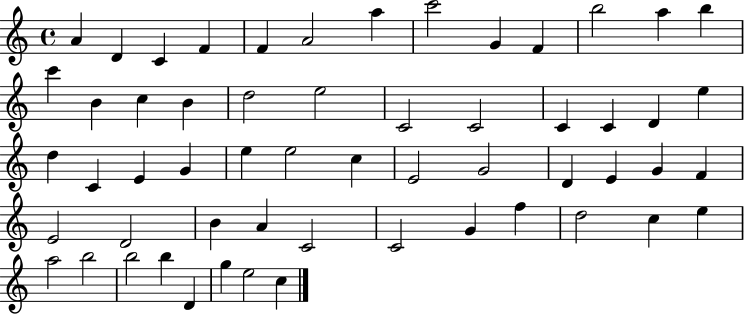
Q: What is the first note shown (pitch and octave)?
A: A4